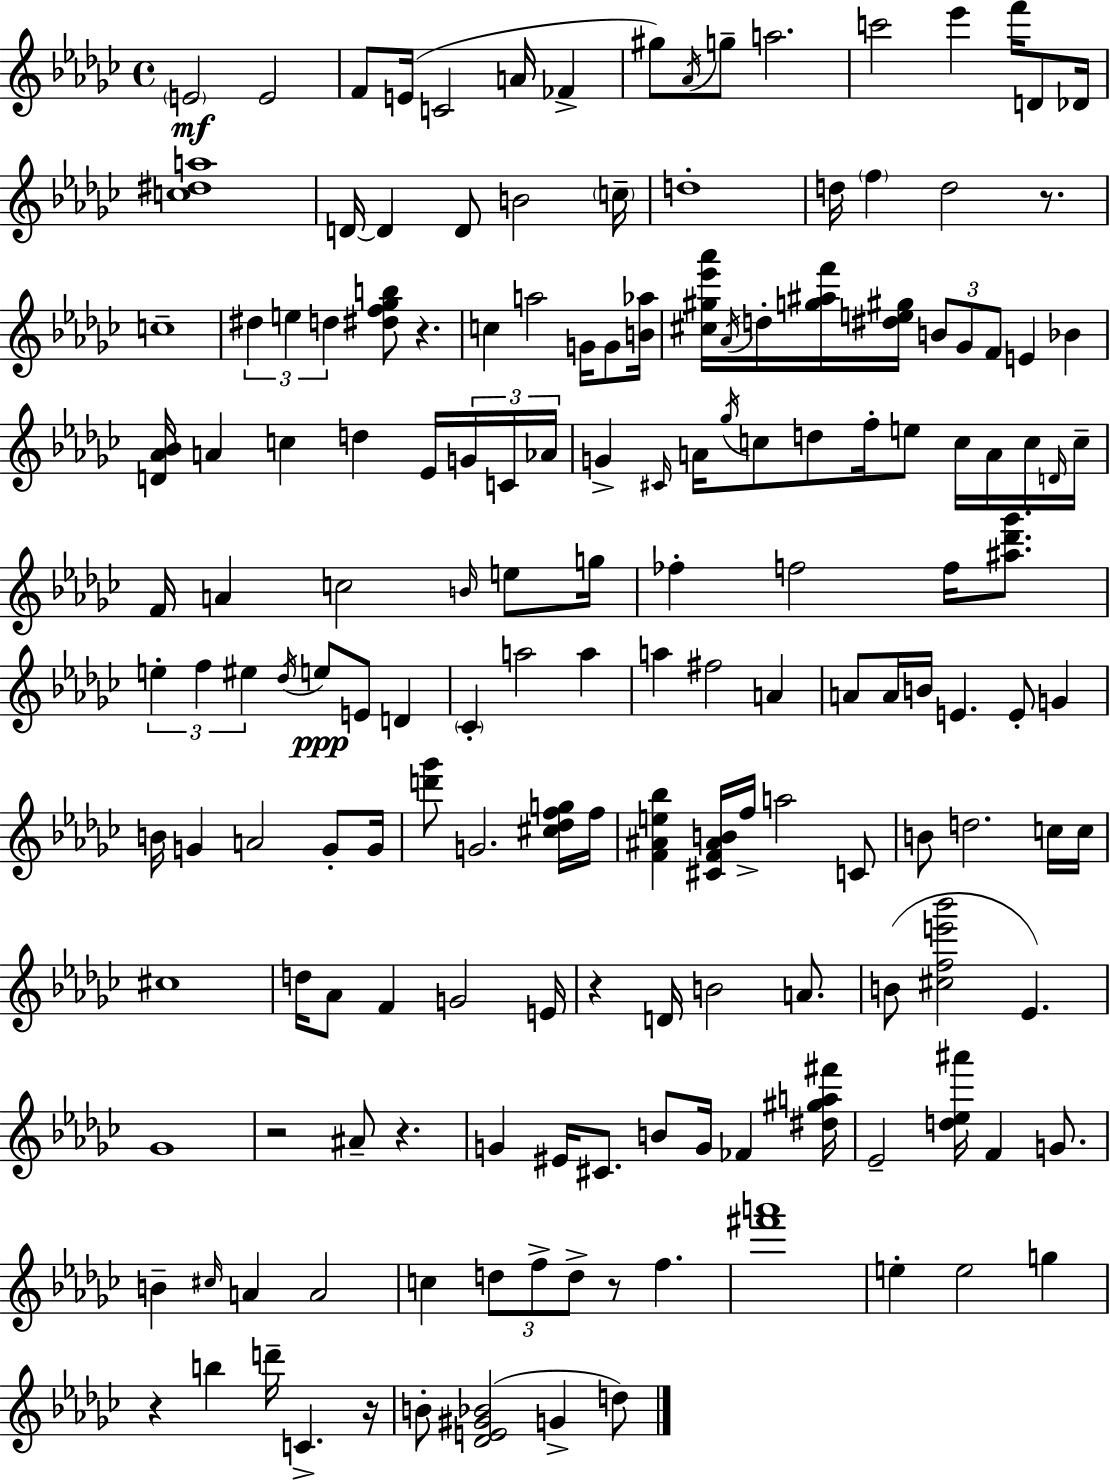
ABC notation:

X:1
T:
M:C
L:1/8
K:Ebm
!mf!=E4 =E4 | F (=E/2 =C4 =A/2 !accent!_F2 | ^g) {/A/2} !tenuto!=g =a6 | =c'4 e'2 f'/2 =D _D/2 |
[=c^d=a]8 | =D/2- =D2 =D =B4 !tenuto!=c/2 | .=d8 | =d/2 f2 =d4 z3/2 |
!tenuto!=c8 | (3^d2 =e2 =d2 [^dfg=b] z3 | =c2 =a4 =G/2 =G [=B_a]/2 | [^c^ge'a']/2 {/A/2} .=d/2 [=g^af']/2 [^d=e^g]/2 (3=B _G F =E2 _B2 |
[=DAB]/2 =A2 =c2 =d2 E/2 (3=G/2 =C/2 _A/2 | !accent!=G2 {^C/2} =A/2 {/_g/2} =c =d .f/2 =e =c/2 =A/2 =c/2 {=D/2} !tenuto!=c/2 | F/2 =A2 =c4 {=B/2} =e =g/2 | ._f2 =f4 =f/2 [^ad'g']3/2 |
(3.=e2 f2 ^e2 {/d/2} !ppp!=e =E =D2 | .C2 =a4 =a2 | =a2 ^f4 =A2 | =A =A/2 =B/2 =E3 .=E =G2 |
=B/2 =G2 =A4 .=G =G/2 | [=d'g'] =G6 [^c_df=g]/2 f/2 | [F^A=eb]2 [^CF^A=B]/2 !accent!f/2 =a4 =C | =B =d6 =c/2 =c/2 |
^c8 | =d/2 A F2 =G4 =E/2 | z2 =D/2 =B4 =A3/2 | (=B [^cf=e'_b']4 _E3) |
G8 | z4 !tenuto!^A z3 | =G2 ^E/2 ^C3/2 =B =G/2 _F2 [^d^g=a^f']/2 | !tenuto!E4 [=de^a']/2 F2 =G3/2 |
!tenuto!=B2 {^c/2} =A2 =A4 | =c2 (3=d !accent!f !accent!=d z f3 | [^f'=a']8 | .=e2 =e4 =g2 |
z2 =b2 !tenuto!=d'/2 !accent!=C3 z/2 | .=B ([D=E^G_B]4 !accent!=G2 =d) |]